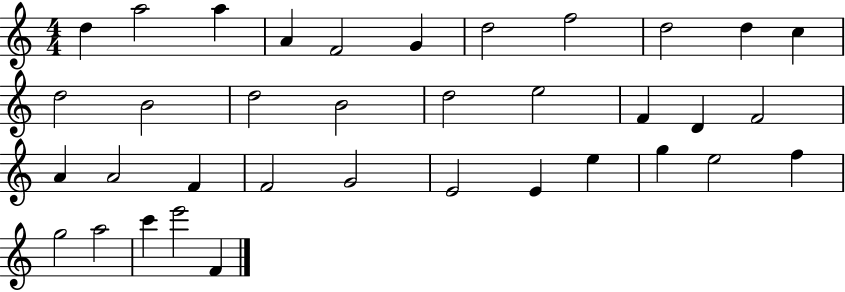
D5/q A5/h A5/q A4/q F4/h G4/q D5/h F5/h D5/h D5/q C5/q D5/h B4/h D5/h B4/h D5/h E5/h F4/q D4/q F4/h A4/q A4/h F4/q F4/h G4/h E4/h E4/q E5/q G5/q E5/h F5/q G5/h A5/h C6/q E6/h F4/q